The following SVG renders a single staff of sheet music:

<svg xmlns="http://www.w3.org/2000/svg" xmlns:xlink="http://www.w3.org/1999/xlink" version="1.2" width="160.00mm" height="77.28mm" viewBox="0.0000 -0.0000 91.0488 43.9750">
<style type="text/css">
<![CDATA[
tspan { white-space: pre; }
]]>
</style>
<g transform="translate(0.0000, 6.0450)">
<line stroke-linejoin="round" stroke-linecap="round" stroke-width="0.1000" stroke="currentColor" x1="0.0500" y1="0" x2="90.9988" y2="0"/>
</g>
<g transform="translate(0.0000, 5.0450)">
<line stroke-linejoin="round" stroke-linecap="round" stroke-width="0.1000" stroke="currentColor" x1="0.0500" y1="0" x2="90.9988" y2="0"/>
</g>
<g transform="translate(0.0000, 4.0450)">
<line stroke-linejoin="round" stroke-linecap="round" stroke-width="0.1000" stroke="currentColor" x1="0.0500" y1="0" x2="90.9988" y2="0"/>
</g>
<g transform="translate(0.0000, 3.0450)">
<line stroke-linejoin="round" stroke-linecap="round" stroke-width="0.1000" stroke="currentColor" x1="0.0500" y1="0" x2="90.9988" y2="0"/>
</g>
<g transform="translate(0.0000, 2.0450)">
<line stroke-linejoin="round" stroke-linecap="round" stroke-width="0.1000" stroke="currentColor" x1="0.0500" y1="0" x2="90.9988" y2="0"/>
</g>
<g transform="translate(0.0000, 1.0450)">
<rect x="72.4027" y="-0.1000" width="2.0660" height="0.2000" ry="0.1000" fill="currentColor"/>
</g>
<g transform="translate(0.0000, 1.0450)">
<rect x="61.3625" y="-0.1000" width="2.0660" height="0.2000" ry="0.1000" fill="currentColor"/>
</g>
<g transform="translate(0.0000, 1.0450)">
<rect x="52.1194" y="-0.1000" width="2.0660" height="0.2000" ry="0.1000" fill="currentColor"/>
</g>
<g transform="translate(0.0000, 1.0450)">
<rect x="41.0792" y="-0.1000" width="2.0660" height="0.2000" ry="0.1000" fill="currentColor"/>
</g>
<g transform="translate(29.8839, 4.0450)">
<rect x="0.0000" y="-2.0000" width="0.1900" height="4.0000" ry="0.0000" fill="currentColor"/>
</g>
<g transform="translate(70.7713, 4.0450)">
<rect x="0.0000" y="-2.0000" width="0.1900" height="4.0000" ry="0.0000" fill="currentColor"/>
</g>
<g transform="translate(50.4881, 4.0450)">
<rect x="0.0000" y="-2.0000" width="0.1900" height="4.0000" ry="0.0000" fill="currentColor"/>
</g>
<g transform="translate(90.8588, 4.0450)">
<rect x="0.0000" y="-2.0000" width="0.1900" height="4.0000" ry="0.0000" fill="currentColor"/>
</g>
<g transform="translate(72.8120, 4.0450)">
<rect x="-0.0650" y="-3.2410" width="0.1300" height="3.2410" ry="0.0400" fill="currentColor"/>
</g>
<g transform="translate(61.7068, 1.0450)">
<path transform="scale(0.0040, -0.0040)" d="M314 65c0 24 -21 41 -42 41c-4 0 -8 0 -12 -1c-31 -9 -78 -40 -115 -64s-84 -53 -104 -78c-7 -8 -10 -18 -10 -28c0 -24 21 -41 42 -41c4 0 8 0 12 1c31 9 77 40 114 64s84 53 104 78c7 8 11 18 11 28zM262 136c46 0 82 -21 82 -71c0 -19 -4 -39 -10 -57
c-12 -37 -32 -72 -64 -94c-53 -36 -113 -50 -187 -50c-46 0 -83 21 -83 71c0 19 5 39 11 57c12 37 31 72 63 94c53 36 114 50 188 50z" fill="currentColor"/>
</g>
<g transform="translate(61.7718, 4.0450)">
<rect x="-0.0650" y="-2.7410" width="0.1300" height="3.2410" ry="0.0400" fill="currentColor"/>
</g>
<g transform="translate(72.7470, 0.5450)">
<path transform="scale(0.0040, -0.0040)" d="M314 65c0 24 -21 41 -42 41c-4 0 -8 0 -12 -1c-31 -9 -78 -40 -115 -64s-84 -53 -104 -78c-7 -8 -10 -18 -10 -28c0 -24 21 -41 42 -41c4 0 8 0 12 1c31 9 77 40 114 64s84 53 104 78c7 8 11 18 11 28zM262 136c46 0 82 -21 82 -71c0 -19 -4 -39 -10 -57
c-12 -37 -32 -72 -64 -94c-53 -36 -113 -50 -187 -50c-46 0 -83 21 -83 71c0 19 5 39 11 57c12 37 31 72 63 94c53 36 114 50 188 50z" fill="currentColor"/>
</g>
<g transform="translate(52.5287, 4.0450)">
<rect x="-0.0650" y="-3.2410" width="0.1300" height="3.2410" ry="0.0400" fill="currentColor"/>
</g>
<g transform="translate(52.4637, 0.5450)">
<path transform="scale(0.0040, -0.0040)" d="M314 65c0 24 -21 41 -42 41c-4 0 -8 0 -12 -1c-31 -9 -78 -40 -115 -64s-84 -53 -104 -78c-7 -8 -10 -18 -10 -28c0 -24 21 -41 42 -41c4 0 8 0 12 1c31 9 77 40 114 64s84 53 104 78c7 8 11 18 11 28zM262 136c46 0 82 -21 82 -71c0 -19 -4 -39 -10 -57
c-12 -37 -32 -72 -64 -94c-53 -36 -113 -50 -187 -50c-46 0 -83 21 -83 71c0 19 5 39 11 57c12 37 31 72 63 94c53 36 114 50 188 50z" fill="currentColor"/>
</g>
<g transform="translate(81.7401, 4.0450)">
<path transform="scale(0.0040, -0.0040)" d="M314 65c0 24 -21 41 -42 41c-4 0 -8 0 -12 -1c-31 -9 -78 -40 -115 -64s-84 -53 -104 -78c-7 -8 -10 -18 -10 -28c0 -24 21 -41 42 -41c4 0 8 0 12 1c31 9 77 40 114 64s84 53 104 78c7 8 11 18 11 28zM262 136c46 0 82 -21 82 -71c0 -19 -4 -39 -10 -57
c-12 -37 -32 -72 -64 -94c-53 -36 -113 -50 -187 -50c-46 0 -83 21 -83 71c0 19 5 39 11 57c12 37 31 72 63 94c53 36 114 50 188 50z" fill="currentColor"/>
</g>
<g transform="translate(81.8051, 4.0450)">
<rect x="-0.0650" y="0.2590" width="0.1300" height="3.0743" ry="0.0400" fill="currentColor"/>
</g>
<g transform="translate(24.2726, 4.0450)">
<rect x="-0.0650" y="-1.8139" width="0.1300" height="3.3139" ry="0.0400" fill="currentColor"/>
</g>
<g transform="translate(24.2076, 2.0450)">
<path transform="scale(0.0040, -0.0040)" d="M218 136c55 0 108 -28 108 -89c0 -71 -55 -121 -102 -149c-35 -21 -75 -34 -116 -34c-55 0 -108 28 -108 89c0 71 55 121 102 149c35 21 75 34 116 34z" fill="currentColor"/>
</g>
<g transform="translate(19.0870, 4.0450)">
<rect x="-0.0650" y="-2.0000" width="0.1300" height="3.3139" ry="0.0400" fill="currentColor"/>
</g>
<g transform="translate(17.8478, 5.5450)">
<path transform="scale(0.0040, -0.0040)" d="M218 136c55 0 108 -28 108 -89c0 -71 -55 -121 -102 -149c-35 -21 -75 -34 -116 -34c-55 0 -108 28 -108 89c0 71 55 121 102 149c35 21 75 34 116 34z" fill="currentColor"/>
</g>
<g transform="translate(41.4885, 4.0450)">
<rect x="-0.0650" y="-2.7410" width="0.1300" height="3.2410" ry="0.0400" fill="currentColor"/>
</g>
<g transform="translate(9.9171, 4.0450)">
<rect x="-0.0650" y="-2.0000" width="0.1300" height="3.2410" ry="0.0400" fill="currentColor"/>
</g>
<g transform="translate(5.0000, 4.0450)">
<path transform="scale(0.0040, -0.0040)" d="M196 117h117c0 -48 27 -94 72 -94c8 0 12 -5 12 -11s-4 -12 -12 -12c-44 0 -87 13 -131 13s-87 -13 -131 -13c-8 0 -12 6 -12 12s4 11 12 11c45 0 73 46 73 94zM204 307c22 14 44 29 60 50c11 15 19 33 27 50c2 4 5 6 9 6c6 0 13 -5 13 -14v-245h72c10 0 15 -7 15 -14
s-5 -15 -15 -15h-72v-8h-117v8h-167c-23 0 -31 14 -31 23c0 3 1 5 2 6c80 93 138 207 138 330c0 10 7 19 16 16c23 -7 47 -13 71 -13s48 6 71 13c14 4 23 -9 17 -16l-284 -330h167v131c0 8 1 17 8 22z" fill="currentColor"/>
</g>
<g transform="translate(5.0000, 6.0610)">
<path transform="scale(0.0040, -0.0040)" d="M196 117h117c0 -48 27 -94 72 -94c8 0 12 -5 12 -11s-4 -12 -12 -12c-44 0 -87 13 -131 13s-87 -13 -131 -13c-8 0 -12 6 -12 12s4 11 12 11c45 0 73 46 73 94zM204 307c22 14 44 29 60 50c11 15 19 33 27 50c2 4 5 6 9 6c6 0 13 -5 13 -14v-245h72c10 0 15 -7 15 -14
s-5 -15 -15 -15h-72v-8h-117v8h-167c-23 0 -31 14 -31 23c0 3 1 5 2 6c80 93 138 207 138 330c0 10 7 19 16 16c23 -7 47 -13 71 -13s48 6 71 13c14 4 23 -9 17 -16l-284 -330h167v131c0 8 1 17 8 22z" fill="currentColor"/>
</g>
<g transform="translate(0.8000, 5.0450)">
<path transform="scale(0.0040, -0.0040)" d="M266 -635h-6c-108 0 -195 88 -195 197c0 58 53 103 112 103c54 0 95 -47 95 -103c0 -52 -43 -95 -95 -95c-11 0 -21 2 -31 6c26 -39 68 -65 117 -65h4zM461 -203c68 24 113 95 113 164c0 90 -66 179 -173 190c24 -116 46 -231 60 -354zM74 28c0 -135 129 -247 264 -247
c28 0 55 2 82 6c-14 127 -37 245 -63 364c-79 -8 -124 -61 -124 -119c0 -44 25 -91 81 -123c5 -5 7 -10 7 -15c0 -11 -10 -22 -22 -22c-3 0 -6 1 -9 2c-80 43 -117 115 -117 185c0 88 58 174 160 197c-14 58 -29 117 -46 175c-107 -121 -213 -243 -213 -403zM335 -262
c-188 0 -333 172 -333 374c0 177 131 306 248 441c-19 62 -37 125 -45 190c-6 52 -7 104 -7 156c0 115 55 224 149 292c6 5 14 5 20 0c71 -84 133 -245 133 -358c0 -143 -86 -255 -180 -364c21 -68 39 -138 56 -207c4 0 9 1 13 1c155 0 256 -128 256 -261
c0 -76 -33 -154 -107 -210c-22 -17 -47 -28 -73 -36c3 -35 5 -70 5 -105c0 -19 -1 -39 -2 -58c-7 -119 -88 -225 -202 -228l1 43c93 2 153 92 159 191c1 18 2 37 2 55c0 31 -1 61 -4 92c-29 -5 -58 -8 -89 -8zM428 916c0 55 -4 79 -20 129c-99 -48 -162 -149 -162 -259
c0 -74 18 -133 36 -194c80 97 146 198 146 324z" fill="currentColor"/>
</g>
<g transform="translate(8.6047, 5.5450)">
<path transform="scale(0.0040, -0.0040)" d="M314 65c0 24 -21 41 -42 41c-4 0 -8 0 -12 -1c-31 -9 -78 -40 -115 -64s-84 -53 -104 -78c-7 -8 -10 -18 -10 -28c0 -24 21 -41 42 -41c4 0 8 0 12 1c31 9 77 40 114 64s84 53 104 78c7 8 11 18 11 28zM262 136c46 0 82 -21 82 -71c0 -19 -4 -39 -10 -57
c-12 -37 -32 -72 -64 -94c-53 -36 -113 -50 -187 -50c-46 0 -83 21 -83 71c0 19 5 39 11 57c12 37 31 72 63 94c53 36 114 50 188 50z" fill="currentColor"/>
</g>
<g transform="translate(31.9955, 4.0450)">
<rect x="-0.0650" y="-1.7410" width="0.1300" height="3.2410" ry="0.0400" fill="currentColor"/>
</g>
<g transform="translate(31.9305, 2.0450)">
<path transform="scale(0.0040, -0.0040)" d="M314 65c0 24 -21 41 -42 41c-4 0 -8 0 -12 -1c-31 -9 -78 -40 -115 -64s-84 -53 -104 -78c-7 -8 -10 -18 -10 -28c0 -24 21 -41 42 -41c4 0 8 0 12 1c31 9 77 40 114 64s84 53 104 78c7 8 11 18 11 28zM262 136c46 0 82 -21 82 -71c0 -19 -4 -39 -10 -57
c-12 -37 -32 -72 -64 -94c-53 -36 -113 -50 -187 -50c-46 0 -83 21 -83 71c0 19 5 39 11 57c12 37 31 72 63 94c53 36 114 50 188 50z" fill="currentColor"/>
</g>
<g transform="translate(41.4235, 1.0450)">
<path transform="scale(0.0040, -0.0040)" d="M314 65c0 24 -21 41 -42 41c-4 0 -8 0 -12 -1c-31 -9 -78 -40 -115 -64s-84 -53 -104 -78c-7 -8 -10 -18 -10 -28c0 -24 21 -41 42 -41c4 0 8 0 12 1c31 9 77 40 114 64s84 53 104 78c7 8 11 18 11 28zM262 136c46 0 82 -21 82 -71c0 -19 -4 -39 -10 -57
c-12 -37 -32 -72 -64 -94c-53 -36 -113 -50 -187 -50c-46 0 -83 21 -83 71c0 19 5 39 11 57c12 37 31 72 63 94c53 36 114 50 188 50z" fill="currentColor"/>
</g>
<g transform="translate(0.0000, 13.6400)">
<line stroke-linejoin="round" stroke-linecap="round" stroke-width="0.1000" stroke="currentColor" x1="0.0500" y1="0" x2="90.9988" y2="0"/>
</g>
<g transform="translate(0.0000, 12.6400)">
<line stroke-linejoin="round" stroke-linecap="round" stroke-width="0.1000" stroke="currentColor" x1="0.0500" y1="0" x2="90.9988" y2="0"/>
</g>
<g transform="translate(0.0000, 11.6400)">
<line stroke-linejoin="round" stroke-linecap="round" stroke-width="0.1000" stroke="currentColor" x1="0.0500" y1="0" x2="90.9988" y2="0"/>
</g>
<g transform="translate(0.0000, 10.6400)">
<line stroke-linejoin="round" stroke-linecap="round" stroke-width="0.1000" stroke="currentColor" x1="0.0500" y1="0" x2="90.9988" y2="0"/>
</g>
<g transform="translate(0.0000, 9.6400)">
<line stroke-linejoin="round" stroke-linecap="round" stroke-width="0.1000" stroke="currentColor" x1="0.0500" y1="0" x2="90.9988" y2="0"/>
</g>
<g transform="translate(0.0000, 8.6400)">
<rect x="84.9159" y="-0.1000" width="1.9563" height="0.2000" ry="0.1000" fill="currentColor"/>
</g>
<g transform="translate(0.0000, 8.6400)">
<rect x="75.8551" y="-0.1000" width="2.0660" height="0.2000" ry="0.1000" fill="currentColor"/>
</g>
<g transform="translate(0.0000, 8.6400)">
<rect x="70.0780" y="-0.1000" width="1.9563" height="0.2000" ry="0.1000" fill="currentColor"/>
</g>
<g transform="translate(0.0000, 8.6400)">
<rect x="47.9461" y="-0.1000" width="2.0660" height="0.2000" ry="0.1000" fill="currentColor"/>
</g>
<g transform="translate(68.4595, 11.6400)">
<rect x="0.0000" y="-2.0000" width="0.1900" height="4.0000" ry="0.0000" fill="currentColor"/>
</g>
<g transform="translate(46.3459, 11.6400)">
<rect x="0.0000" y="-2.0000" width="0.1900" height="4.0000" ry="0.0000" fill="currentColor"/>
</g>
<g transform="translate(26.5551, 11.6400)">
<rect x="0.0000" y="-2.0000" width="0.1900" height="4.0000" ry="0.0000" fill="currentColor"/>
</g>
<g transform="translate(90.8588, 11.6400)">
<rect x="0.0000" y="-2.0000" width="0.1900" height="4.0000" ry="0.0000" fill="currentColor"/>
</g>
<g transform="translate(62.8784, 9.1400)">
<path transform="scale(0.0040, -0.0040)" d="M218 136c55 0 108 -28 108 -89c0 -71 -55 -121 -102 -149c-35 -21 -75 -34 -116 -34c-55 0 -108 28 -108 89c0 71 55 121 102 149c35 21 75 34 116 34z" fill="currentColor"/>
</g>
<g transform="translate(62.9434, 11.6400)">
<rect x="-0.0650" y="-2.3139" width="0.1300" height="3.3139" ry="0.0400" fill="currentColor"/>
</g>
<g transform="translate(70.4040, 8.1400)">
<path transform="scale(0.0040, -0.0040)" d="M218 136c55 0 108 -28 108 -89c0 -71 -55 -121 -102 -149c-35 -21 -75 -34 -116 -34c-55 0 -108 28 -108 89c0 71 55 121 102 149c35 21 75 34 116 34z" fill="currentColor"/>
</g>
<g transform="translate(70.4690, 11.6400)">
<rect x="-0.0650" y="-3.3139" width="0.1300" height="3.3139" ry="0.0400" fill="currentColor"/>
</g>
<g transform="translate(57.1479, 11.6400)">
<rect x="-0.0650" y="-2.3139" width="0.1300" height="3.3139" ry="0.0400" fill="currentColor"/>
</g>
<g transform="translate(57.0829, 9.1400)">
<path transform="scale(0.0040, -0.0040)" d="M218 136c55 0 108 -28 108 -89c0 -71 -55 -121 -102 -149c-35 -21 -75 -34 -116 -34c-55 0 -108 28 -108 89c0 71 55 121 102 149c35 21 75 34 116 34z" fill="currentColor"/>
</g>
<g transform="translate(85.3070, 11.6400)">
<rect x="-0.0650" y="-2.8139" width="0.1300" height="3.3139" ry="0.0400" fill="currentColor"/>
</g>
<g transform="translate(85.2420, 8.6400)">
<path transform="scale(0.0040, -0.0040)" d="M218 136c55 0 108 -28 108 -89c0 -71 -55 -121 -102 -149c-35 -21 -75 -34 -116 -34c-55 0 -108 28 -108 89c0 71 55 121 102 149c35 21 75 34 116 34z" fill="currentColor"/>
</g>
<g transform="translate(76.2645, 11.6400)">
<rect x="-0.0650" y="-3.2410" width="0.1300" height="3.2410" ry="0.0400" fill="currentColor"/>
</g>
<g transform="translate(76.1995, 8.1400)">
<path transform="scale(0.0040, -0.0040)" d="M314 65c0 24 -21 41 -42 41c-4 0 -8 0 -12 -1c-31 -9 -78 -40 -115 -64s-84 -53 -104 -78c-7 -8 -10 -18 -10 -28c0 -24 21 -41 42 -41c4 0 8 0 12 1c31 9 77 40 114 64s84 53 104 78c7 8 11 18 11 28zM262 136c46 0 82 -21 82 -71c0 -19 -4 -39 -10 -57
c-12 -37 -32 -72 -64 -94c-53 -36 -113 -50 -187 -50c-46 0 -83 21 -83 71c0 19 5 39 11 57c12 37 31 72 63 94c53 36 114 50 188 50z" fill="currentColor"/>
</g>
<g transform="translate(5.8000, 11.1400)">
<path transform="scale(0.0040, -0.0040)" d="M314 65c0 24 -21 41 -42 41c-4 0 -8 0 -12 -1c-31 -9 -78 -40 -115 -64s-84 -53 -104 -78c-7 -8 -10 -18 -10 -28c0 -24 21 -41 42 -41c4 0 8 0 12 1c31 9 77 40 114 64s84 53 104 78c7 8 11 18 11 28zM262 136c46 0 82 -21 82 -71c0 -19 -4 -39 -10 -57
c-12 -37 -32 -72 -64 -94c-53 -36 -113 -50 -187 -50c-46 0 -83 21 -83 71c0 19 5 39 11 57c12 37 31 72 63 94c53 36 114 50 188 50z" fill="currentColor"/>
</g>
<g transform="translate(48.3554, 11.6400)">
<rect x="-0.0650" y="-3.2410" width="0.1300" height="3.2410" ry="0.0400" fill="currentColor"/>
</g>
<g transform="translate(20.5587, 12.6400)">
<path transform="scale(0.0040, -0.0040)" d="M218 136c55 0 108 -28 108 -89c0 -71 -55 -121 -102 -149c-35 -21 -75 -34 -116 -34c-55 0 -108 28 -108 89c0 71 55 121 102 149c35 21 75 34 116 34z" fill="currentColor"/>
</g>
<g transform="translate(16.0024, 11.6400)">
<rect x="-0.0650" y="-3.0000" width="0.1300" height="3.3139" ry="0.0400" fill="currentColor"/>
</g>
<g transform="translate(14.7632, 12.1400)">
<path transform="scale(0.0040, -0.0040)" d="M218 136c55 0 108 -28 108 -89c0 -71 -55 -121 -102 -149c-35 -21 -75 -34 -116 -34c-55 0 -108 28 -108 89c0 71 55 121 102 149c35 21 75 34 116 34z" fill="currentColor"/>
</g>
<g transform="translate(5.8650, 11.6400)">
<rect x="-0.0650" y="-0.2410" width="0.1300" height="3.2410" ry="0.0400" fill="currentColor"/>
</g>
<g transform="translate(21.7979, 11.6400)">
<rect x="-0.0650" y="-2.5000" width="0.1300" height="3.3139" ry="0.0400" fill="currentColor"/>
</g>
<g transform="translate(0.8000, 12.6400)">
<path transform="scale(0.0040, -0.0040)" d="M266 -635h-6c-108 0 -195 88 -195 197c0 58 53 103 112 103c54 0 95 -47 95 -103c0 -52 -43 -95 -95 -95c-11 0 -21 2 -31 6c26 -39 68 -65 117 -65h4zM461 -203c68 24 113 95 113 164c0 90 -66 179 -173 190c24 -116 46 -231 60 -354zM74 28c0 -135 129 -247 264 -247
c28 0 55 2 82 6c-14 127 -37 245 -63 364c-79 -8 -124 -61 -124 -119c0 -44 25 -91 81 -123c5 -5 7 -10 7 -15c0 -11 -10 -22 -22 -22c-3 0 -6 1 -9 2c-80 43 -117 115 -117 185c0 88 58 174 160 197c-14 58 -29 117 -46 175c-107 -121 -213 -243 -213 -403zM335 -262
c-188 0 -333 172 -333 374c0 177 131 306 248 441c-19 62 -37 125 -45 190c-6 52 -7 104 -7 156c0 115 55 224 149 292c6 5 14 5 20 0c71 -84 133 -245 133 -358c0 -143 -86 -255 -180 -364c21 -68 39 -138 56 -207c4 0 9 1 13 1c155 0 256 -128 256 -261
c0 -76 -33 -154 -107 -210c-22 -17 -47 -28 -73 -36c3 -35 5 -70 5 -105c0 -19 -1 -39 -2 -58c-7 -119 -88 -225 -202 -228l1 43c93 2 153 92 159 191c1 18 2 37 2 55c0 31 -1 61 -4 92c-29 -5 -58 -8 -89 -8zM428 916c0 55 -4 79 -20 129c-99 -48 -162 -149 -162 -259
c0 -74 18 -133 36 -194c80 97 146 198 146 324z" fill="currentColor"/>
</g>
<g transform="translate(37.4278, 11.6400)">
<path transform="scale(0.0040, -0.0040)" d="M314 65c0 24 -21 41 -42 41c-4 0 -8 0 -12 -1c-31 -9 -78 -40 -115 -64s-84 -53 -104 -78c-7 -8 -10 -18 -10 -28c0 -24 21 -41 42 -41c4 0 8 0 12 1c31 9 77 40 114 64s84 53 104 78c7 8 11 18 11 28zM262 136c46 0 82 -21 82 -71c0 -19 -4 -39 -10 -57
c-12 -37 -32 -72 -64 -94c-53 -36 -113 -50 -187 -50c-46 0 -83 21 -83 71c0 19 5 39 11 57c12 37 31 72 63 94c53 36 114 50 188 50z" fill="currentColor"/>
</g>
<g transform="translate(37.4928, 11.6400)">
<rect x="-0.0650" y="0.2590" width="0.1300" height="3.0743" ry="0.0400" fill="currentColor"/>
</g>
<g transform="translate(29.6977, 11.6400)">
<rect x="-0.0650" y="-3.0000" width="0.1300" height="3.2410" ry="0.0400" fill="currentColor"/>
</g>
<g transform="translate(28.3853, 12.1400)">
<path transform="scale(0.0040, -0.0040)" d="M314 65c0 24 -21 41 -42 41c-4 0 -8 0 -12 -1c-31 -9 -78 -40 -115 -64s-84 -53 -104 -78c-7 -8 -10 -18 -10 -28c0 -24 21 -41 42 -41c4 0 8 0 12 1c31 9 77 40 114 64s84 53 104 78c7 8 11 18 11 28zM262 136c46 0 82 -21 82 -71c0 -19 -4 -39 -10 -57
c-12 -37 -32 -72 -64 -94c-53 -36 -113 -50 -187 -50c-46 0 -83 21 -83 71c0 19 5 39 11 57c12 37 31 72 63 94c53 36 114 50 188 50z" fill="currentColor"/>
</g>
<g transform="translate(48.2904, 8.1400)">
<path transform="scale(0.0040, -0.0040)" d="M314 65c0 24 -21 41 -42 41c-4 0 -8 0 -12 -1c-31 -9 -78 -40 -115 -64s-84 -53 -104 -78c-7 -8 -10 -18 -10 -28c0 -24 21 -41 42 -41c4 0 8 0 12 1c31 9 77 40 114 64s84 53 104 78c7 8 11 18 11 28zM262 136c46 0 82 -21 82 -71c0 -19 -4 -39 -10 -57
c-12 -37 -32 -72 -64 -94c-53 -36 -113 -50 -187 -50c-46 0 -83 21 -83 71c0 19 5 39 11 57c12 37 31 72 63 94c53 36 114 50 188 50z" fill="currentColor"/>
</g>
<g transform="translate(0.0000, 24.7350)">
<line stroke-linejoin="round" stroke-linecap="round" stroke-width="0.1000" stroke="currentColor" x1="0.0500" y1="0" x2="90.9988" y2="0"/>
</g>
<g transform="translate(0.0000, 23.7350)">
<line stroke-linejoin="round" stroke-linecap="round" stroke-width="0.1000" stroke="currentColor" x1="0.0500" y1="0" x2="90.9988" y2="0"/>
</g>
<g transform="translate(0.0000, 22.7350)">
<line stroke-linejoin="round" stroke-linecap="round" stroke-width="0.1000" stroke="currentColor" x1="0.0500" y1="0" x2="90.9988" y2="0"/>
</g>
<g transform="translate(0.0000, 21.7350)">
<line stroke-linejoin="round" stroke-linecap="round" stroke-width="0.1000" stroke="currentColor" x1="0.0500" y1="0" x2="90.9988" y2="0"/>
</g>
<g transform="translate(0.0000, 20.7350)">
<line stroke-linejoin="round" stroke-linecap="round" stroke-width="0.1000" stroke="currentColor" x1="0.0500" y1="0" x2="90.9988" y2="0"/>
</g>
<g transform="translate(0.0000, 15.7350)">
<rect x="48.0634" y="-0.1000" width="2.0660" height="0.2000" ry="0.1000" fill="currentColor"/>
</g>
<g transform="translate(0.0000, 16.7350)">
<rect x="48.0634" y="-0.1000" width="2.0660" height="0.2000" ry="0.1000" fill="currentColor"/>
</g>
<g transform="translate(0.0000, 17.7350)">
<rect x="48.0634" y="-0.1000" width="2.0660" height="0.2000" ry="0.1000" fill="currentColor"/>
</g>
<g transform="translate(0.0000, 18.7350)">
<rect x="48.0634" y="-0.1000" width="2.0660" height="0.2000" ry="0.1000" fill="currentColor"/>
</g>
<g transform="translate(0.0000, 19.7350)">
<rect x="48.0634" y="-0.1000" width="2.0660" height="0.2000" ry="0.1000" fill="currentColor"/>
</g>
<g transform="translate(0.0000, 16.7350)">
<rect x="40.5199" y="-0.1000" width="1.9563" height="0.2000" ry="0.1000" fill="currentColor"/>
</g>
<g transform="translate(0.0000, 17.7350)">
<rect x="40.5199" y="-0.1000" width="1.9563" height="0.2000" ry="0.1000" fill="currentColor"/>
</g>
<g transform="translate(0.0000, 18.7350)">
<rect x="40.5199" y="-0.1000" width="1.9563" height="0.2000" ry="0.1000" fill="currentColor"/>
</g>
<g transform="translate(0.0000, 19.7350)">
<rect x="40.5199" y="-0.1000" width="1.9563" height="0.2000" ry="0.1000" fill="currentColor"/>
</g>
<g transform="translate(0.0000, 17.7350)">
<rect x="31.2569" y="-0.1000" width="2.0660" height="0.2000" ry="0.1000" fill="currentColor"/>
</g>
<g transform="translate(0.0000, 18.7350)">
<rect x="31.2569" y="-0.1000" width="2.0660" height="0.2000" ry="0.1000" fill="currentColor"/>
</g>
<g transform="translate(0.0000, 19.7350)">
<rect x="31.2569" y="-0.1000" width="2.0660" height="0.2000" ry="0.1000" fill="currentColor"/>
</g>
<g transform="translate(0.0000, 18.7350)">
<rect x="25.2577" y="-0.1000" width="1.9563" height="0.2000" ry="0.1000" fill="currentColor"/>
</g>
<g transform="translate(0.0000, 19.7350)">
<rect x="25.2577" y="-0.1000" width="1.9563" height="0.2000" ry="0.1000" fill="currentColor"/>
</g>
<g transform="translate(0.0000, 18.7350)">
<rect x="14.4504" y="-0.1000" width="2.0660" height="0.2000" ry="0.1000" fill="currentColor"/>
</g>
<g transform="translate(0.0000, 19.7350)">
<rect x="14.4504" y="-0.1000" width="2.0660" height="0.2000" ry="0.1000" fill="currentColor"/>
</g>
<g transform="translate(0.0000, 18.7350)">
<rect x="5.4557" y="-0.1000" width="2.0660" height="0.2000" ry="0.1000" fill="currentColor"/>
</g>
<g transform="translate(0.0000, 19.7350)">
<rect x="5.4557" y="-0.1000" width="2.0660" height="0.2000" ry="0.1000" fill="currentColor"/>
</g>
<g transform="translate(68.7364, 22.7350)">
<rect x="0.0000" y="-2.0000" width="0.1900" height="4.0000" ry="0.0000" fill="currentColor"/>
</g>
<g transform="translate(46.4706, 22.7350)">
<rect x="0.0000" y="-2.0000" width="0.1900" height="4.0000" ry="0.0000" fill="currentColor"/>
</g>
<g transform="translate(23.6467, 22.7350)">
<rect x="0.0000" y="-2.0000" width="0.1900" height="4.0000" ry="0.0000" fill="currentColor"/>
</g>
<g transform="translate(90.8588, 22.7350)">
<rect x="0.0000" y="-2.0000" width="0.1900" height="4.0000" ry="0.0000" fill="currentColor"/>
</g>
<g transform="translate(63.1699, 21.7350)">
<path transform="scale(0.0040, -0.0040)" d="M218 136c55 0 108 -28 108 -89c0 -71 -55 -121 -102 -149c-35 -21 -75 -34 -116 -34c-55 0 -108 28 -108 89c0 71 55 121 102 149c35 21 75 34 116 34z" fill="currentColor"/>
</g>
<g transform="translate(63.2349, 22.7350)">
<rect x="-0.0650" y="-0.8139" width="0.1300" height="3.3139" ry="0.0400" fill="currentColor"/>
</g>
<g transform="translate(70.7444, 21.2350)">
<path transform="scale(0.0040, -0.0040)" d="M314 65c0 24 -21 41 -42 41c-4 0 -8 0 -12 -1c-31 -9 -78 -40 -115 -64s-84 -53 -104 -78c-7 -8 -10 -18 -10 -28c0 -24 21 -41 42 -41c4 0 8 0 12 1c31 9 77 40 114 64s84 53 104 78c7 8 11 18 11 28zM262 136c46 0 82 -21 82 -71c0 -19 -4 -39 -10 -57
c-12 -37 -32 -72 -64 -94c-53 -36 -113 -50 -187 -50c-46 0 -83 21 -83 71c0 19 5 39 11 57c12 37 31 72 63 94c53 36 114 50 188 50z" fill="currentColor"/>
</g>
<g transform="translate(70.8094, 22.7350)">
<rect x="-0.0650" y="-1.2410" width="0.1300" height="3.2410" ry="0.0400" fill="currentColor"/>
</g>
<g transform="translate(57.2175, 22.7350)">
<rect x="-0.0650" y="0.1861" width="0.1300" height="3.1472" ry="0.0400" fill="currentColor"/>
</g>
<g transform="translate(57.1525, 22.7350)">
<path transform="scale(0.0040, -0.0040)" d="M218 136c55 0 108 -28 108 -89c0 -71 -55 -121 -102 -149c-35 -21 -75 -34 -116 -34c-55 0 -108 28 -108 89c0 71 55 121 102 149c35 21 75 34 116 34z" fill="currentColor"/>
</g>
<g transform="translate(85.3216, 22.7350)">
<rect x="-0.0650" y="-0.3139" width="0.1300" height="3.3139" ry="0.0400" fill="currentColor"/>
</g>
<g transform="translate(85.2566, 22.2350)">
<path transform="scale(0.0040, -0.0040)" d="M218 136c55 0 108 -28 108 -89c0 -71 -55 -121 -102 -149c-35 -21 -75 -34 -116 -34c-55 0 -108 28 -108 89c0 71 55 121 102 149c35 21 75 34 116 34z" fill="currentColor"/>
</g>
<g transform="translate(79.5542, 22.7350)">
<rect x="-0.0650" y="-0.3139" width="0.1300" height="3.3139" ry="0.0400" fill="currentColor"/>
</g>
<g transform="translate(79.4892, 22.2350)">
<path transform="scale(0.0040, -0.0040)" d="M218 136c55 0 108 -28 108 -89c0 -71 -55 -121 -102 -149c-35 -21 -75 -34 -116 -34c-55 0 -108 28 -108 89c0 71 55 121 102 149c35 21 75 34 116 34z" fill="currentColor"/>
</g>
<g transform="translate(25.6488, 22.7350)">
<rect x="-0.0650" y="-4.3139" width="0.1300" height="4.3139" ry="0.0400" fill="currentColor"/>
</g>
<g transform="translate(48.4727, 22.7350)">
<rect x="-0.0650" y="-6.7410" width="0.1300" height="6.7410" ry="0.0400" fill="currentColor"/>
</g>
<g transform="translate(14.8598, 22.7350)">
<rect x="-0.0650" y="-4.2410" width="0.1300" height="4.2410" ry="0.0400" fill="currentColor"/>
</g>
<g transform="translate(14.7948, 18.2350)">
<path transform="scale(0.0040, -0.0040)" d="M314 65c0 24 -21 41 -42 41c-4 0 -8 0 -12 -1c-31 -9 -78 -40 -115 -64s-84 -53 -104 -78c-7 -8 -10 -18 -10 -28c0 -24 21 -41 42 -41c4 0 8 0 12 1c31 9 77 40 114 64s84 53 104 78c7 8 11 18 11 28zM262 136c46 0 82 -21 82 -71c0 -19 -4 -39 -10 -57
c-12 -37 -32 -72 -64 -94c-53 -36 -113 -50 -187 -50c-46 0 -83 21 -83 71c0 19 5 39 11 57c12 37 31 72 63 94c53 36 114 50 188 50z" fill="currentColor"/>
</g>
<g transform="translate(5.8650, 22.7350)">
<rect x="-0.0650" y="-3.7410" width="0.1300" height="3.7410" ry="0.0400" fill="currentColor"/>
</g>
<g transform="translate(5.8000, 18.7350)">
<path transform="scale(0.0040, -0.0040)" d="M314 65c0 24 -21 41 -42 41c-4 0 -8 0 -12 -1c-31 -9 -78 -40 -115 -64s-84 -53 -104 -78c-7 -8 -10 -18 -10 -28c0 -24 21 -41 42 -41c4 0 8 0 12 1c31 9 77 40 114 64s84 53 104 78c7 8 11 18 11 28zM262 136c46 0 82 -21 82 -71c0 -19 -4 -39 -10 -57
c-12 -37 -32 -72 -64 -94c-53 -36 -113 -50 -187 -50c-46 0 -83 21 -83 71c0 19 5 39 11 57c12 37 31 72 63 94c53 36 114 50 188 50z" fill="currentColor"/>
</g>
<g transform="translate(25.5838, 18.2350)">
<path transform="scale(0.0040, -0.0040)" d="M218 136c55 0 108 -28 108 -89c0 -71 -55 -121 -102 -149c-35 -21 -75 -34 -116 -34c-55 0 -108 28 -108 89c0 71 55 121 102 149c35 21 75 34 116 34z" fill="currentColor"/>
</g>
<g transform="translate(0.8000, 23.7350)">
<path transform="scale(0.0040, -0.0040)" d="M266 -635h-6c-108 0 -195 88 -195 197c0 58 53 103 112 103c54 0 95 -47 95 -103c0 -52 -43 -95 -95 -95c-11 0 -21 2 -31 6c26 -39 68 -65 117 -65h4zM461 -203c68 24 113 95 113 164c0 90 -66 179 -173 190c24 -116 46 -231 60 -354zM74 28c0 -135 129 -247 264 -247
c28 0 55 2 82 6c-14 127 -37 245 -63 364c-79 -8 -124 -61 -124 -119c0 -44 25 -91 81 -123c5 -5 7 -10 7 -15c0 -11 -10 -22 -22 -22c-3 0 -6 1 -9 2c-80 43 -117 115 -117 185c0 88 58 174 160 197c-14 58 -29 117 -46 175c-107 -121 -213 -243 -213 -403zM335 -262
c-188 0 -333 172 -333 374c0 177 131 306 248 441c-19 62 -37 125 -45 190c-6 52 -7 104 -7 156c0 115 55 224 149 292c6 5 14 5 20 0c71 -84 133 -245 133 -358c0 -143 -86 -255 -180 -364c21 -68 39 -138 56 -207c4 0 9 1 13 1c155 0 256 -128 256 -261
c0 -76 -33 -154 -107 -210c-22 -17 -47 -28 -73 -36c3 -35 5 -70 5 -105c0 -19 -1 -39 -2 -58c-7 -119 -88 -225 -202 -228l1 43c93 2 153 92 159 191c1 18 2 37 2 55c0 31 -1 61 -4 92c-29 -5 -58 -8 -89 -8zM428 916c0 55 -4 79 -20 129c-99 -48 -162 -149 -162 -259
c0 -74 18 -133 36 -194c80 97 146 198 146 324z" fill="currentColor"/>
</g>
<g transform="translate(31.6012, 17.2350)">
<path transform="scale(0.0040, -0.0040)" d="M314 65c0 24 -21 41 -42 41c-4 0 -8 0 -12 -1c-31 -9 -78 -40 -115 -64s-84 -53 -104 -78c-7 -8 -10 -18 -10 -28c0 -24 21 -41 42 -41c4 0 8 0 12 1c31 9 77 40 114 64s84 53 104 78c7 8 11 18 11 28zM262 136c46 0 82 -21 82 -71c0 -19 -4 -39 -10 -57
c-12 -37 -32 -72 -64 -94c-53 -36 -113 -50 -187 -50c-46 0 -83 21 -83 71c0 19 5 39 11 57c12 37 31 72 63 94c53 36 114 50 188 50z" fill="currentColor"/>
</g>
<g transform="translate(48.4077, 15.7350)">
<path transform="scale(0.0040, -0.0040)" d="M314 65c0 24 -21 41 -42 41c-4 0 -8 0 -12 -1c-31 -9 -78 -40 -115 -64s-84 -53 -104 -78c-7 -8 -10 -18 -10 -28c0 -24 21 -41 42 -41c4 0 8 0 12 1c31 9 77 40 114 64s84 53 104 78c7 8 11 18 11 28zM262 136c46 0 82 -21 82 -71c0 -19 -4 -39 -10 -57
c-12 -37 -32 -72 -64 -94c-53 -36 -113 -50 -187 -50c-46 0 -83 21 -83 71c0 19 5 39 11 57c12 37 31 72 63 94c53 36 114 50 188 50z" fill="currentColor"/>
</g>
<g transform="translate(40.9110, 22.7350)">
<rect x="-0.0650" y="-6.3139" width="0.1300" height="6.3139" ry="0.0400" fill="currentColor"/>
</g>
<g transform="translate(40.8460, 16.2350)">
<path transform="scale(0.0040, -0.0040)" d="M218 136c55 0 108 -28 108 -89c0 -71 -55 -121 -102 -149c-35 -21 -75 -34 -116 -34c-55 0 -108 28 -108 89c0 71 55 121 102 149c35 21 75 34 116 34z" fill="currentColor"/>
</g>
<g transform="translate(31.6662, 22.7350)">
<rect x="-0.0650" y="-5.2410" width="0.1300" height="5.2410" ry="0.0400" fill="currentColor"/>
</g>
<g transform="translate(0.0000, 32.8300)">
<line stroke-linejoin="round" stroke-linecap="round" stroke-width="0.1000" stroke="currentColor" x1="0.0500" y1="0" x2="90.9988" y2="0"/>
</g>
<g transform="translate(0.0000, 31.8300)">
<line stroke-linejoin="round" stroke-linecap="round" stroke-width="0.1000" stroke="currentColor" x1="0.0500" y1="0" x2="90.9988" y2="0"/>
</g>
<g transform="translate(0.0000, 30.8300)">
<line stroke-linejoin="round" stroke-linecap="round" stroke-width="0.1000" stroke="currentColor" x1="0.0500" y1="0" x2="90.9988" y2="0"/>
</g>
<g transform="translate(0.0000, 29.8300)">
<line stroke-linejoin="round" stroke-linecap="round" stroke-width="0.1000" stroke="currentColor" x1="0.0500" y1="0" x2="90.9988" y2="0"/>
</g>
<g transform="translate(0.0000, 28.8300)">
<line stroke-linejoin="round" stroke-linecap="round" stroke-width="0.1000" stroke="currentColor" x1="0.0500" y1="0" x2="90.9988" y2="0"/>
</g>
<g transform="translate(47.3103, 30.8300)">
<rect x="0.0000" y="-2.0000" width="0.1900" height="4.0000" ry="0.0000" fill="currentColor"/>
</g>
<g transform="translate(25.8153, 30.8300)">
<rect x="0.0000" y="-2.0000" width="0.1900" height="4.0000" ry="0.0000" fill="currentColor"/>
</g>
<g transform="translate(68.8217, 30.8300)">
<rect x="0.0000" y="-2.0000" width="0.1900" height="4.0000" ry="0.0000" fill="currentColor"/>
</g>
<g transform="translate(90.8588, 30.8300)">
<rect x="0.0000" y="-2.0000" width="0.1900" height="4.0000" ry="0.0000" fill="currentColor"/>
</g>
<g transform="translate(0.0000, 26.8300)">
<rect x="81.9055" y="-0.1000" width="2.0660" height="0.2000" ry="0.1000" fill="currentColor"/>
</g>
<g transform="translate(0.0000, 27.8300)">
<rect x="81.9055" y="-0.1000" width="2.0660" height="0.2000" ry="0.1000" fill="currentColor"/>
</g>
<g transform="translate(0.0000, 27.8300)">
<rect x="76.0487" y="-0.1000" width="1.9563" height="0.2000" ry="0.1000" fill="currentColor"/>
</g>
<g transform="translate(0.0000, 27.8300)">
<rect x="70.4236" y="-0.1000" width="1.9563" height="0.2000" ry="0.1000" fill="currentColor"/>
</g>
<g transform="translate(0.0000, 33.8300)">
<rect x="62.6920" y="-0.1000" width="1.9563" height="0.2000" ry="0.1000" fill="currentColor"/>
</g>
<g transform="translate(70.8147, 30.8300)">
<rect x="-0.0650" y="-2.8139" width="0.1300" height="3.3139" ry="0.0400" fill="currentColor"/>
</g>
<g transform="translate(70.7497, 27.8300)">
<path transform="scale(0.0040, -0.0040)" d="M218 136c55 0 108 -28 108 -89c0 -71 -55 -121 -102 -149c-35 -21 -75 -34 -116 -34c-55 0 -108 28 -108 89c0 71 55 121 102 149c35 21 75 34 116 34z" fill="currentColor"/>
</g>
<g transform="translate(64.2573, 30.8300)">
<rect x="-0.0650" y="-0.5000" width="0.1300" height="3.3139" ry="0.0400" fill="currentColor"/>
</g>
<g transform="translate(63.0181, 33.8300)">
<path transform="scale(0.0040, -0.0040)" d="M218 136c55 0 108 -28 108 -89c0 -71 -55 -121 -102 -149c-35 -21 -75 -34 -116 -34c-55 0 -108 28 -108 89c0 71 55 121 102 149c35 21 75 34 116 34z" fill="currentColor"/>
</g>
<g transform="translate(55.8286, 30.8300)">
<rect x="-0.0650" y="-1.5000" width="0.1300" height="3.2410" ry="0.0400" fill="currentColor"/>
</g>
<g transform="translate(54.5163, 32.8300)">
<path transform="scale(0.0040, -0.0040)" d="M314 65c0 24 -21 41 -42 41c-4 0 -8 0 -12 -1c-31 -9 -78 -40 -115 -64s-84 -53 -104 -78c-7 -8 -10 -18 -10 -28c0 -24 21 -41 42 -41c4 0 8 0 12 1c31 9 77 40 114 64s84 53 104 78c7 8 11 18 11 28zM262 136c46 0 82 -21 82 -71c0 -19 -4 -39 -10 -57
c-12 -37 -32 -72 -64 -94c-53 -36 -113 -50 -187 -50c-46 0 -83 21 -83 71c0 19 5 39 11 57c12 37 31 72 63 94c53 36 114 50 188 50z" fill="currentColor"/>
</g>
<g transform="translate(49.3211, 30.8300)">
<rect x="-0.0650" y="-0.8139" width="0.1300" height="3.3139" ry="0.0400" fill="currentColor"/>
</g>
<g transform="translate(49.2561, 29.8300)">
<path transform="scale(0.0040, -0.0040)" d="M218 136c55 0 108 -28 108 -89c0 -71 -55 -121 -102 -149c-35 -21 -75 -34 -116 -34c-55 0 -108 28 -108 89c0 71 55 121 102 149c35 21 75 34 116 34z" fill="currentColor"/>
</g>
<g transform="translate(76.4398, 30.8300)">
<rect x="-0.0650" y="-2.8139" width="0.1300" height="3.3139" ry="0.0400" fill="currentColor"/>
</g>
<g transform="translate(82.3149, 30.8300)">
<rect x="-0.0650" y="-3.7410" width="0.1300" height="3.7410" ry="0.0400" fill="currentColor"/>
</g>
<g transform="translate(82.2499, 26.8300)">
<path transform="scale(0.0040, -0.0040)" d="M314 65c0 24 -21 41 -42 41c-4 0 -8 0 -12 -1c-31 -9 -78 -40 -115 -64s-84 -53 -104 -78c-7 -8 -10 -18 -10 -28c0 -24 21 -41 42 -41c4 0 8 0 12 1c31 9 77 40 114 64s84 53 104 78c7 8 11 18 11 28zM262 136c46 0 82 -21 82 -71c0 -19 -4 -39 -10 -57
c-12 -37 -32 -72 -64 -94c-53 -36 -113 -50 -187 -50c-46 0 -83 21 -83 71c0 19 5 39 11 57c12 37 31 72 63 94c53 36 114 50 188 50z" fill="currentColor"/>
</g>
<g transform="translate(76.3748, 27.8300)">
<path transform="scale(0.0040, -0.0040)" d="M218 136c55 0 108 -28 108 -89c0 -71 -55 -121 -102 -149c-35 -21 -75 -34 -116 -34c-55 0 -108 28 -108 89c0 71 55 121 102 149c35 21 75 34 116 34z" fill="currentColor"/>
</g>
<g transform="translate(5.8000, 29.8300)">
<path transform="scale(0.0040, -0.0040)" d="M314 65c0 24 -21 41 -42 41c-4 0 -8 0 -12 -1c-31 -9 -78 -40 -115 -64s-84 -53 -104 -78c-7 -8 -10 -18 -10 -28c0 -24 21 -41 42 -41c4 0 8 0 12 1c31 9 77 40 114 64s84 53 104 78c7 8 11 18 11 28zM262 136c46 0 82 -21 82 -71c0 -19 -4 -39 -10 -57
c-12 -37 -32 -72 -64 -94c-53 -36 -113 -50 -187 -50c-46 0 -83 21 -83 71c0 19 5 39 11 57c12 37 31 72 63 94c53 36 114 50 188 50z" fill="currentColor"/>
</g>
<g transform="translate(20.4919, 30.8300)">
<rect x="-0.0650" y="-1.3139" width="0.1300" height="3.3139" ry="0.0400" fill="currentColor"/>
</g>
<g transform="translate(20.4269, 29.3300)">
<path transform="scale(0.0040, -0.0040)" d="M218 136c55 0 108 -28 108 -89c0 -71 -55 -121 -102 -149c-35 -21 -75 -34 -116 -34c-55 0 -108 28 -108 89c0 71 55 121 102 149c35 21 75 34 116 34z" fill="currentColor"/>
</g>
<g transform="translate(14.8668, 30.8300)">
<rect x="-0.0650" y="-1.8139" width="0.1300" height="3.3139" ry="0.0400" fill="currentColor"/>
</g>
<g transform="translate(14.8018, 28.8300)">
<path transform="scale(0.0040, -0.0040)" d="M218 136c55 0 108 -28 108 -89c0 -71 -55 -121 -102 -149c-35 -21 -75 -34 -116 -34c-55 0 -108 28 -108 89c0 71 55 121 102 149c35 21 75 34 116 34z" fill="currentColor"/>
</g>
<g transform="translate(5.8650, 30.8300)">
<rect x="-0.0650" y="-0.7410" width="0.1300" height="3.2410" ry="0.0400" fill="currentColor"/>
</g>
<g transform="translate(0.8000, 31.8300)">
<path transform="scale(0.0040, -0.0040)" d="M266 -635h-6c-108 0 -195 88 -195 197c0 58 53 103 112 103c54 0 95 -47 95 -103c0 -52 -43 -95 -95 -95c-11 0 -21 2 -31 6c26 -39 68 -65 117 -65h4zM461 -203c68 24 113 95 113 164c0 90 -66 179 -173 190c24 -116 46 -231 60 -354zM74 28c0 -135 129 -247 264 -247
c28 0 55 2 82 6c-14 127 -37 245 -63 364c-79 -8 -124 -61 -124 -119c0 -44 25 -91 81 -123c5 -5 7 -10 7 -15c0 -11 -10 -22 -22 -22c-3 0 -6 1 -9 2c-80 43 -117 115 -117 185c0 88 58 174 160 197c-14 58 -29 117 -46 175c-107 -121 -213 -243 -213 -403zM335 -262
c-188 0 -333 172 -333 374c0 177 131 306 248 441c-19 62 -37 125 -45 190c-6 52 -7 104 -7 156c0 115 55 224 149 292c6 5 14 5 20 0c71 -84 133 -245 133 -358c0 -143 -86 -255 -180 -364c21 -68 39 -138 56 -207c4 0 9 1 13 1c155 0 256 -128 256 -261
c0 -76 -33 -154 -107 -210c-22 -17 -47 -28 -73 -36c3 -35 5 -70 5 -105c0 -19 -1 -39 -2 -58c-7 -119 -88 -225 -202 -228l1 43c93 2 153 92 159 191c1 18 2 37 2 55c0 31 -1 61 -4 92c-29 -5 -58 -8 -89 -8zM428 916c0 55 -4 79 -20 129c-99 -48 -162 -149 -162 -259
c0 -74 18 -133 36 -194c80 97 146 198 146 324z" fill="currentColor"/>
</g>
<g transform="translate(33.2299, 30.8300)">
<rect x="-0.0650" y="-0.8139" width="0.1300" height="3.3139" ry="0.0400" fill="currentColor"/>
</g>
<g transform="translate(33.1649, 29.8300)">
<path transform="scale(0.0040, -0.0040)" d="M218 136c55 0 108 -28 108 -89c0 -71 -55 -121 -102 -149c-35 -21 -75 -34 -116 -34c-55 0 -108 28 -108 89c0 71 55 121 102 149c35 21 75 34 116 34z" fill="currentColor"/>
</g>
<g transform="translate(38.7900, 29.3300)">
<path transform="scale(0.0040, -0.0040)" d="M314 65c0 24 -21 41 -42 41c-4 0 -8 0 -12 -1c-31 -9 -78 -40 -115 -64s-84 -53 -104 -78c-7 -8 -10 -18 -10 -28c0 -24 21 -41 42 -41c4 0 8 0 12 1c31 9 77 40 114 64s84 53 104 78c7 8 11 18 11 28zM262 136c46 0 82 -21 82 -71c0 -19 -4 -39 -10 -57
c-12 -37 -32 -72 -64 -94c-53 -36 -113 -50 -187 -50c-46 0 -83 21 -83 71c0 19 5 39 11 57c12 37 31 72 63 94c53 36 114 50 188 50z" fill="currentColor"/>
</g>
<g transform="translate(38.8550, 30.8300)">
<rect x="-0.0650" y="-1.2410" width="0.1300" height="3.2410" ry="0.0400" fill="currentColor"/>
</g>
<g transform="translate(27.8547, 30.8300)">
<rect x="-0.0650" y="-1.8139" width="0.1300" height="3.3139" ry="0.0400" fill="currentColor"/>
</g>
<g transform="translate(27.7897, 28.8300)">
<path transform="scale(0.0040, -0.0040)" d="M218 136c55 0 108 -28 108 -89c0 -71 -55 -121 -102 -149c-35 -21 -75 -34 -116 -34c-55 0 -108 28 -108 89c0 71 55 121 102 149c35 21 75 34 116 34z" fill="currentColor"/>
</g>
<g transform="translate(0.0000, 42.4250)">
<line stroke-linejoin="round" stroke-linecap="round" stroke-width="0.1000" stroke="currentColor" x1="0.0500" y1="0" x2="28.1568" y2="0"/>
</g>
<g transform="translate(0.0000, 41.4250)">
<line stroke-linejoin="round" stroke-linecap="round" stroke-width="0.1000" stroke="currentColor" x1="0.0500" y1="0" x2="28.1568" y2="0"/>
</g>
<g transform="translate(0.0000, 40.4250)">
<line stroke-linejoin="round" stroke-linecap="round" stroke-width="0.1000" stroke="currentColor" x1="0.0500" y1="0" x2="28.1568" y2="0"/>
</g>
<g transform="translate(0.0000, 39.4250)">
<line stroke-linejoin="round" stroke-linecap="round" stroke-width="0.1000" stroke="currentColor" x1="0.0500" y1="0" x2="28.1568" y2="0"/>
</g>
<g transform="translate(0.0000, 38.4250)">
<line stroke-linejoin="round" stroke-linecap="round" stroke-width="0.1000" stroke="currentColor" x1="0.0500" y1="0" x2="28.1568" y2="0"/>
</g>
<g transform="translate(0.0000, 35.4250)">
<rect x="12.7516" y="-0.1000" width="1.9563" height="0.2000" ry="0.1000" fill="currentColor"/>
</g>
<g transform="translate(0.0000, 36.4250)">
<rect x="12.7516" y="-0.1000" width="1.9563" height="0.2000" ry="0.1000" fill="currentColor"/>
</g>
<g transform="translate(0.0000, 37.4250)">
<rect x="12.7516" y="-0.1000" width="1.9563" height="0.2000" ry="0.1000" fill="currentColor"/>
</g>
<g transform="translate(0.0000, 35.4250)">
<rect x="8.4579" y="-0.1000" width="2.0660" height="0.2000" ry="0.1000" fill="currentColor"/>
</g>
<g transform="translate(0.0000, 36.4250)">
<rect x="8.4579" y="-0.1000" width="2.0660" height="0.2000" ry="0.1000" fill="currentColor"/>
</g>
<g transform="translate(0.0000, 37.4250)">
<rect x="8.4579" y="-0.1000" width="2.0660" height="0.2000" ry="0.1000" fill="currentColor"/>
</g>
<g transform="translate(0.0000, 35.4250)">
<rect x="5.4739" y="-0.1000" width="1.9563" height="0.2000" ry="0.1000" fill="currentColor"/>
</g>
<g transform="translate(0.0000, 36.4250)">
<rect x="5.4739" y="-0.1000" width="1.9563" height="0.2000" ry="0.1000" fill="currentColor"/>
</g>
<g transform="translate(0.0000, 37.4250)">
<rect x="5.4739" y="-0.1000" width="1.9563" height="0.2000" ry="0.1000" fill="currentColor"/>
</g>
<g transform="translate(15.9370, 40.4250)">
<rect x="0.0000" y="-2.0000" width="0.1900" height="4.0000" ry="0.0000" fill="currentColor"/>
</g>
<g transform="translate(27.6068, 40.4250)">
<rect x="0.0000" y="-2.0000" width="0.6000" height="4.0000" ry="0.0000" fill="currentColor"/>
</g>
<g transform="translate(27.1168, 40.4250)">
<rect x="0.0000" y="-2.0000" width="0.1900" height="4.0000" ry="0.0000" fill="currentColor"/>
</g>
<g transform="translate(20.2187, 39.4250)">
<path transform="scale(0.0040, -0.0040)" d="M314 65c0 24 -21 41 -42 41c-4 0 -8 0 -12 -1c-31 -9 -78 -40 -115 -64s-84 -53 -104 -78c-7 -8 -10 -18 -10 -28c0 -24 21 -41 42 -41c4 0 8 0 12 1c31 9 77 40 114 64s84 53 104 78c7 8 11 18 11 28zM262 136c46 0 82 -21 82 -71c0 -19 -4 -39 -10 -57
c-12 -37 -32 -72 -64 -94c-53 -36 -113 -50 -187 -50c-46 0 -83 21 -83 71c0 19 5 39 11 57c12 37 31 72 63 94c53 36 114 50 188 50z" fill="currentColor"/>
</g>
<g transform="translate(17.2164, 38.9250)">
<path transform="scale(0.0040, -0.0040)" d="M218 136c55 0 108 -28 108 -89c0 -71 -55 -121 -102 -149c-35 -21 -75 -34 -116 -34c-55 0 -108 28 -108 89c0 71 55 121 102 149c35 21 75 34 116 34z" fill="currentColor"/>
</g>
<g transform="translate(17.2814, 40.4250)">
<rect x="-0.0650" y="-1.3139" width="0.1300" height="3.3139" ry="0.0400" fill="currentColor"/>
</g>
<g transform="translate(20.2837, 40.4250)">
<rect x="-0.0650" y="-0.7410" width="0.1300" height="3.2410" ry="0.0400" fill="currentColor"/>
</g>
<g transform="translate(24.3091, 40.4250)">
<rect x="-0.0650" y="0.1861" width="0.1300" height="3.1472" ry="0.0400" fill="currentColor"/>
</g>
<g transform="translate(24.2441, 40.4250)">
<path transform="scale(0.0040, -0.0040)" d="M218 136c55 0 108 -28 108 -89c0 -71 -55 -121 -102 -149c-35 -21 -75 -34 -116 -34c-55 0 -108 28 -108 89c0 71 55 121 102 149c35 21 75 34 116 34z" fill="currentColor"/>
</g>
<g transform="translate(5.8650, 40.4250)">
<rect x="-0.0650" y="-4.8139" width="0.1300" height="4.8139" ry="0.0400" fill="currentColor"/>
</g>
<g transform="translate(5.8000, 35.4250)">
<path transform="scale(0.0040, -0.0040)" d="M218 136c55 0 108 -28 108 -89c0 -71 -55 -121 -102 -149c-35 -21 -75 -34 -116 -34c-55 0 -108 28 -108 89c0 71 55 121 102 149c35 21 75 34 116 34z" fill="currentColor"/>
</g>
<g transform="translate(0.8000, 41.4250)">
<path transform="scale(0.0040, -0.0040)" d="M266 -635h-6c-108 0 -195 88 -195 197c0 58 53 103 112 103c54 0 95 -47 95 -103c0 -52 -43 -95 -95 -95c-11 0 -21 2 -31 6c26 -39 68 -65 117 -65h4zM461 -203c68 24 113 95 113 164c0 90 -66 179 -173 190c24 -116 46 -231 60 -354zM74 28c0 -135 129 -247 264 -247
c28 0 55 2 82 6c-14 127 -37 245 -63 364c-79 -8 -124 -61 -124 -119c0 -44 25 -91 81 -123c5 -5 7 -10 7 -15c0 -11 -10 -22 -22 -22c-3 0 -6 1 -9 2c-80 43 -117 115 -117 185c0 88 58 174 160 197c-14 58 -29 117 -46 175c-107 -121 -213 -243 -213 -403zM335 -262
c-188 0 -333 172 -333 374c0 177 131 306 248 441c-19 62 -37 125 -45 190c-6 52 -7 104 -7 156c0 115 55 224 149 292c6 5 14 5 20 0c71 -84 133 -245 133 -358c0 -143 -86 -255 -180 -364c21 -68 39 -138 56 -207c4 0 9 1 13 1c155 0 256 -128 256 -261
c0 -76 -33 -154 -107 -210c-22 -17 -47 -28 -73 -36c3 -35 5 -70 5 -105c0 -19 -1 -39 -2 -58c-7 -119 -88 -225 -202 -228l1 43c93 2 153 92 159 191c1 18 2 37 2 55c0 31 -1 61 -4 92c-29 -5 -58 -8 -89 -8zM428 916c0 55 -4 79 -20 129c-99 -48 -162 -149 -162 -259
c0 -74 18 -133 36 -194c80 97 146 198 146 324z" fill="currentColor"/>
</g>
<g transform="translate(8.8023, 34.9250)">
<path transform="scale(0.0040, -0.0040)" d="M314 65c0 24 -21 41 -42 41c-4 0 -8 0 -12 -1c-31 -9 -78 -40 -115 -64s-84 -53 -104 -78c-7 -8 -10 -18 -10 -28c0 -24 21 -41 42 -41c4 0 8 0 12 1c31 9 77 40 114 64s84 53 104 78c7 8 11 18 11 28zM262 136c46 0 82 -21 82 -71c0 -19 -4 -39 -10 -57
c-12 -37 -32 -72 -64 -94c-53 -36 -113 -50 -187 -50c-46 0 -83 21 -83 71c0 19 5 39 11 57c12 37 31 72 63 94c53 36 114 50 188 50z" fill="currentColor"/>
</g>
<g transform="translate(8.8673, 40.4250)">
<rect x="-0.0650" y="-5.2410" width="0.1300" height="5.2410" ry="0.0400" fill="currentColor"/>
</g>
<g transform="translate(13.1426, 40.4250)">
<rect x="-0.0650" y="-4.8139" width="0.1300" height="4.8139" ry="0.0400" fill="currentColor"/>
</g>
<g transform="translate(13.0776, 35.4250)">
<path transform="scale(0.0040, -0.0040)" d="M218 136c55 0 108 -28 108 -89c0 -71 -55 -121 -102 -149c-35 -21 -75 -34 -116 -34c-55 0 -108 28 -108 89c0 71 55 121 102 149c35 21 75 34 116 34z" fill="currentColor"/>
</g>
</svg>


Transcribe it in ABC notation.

X:1
T:
M:4/4
L:1/8
K:C
F4 F2 f2 | f4 a4 | b4 a4 | b4 B4 |
c4 A2 G2 | A4 B4 | b4 g2 g2 | b2 b4 a2 |
c'4 d'4 | d'2 f'4 a'2 | b'4 B2 d2 | e4 c2 c2 |
d4 f2 e2 | f2 d2 e4 | d2 E4 C2 | a2 a2 c'4 |
e'2 f'4 e'2 | e2 d4 B2 |]